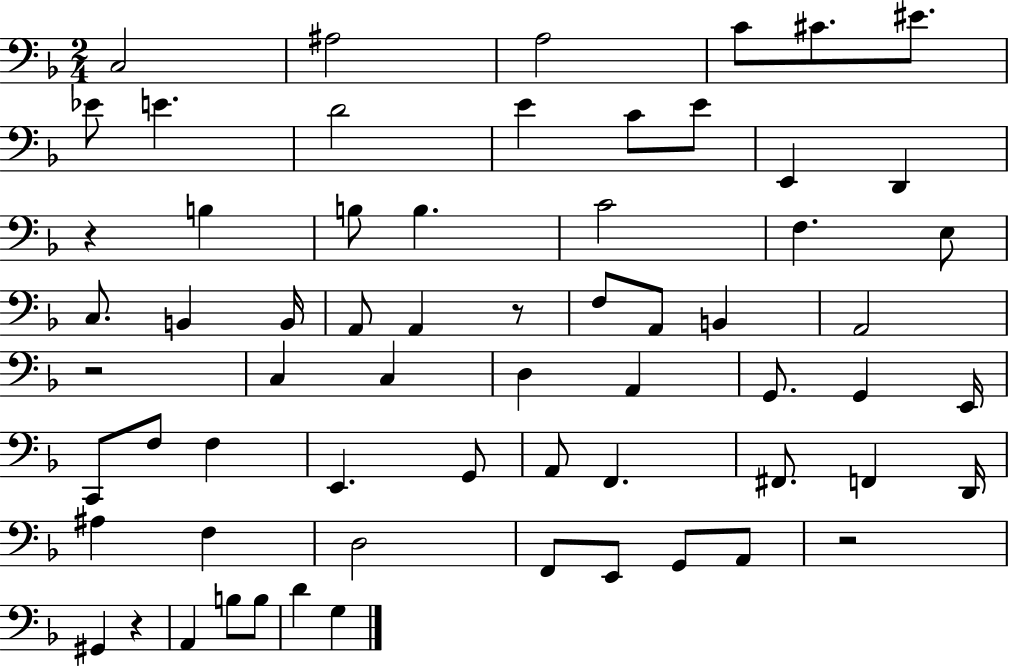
X:1
T:
M:2/4
L:1/8
K:F clef=bass
C,4 | ^A,4 | A,4 | C ^C3/2 ^E3/2 |
_E =E3 | D4 | E2 C E | E,,2 D,,2 |
z2 =B,2 | =B, =B,3 | C4 | F,3 E, |
C,3/2 =B,,2 =B,,/2 | A,, A,,2 z | F, A,, =B,,2 | A,,4 |
z4 | C,2 C,2 | D,2 A,,2 | G,,3/2 G,,2 E,,/2 |
C,, F, F,2 | E,,3 G,, | A,, F,,3 | ^F,,3/2 =F,,2 D,,/2 |
^A,2 F,2 | D,4 | F,, E,, G,, A,, | z4 |
^G,,2 z2 | A,,2 =B, =B, | D2 G,2 |]